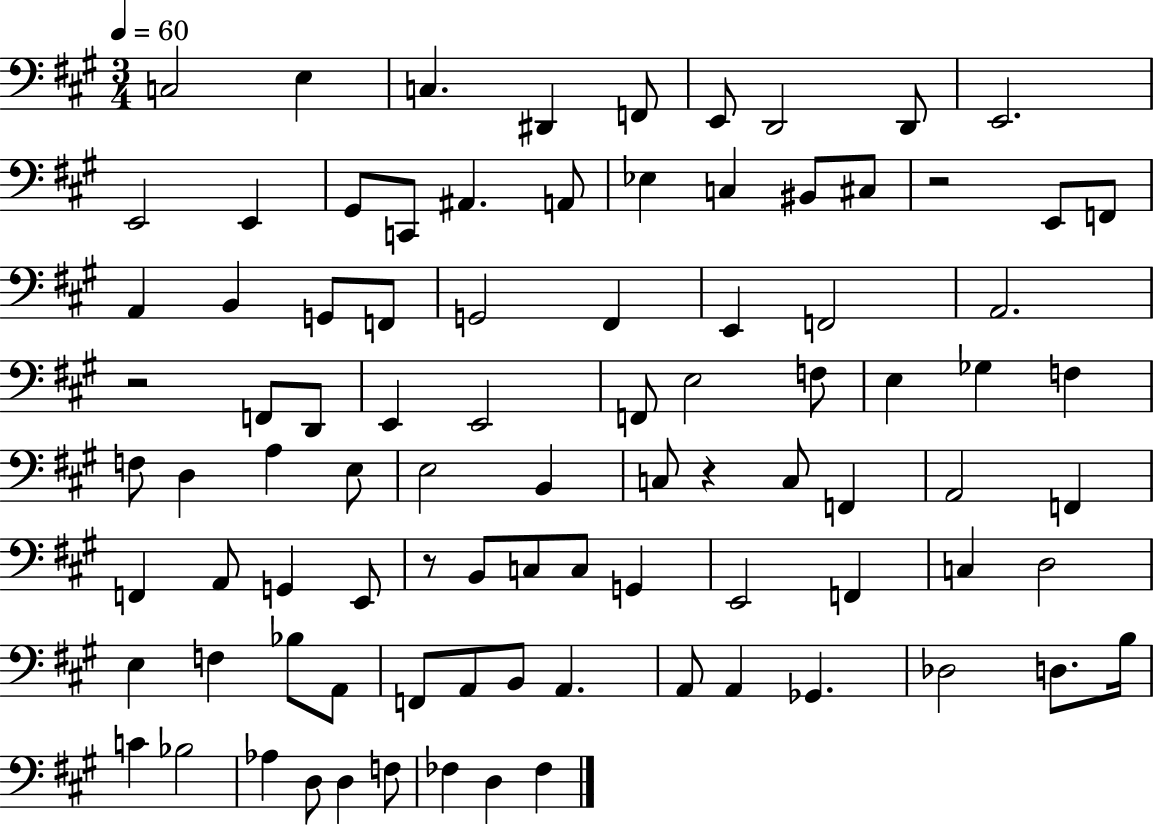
{
  \clef bass
  \numericTimeSignature
  \time 3/4
  \key a \major
  \tempo 4 = 60
  c2 e4 | c4. dis,4 f,8 | e,8 d,2 d,8 | e,2. | \break e,2 e,4 | gis,8 c,8 ais,4. a,8 | ees4 c4 bis,8 cis8 | r2 e,8 f,8 | \break a,4 b,4 g,8 f,8 | g,2 fis,4 | e,4 f,2 | a,2. | \break r2 f,8 d,8 | e,4 e,2 | f,8 e2 f8 | e4 ges4 f4 | \break f8 d4 a4 e8 | e2 b,4 | c8 r4 c8 f,4 | a,2 f,4 | \break f,4 a,8 g,4 e,8 | r8 b,8 c8 c8 g,4 | e,2 f,4 | c4 d2 | \break e4 f4 bes8 a,8 | f,8 a,8 b,8 a,4. | a,8 a,4 ges,4. | des2 d8. b16 | \break c'4 bes2 | aes4 d8 d4 f8 | fes4 d4 fes4 | \bar "|."
}